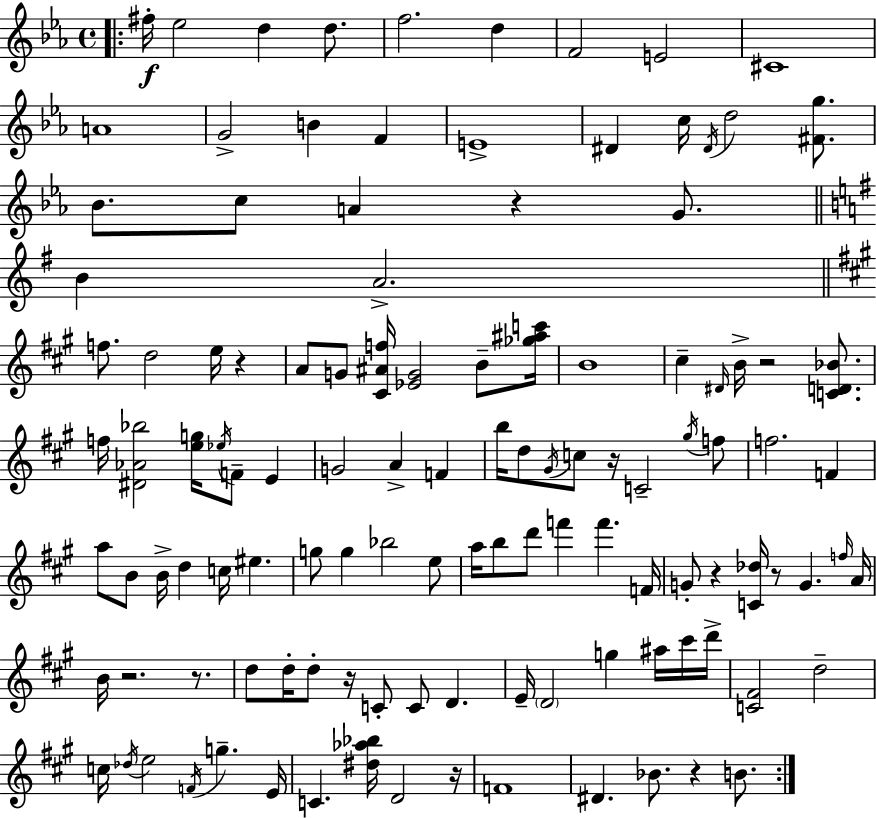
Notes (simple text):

F#5/s Eb5/h D5/q D5/e. F5/h. D5/q F4/h E4/h C#4/w A4/w G4/h B4/q F4/q E4/w D#4/q C5/s {D#4/s} D5/h [F#4,G5]/e. Bb4/e. C5/e A4/q R/q G4/e. B4/q A4/h. F5/e. D5/h E5/s R/q A4/e G4/e [C#4,A#4,F5]/s [Eb4,G4]/h B4/e [Gb5,A#5,C6]/s B4/w C#5/q {D#4/s} B4/s R/h [C4,D4,Bb4]/e. F5/s [D#4,Ab4,Bb5]/h [E5,G5]/s {Eb5/s} F4/e E4/q G4/h A4/q F4/q B5/s D5/e {G#4/s} C5/e R/s C4/h {G#5/s} F5/e F5/h. F4/q A5/e B4/e B4/s D5/q C5/s E#5/q. G5/e G5/q Bb5/h E5/e A5/s B5/e D6/e F6/q F6/q. F4/s G4/e R/q [C4,Db5]/s R/e G4/q. {F5/s} A4/s B4/s R/h. R/e. D5/e D5/s D5/e R/s C4/e C4/e D4/q. E4/s D4/h G5/q A#5/s C#6/s D6/s [C4,F#4]/h D5/h C5/s {Db5/s} E5/h {F4/s} G5/q. E4/s C4/q. [D#5,Ab5,Bb5]/s D4/h R/s F4/w D#4/q. Bb4/e. R/q B4/e.